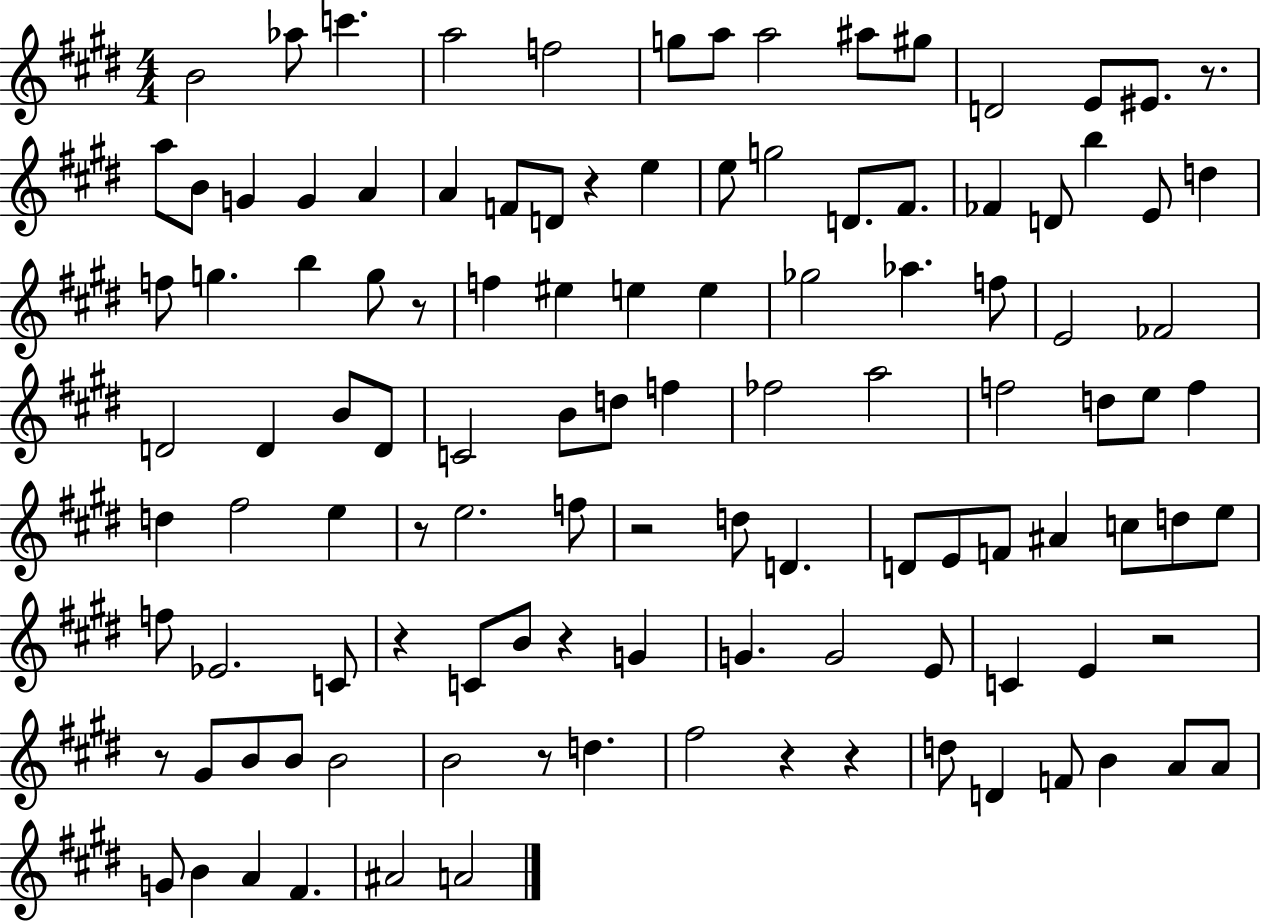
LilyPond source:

{
  \clef treble
  \numericTimeSignature
  \time 4/4
  \key e \major
  b'2 aes''8 c'''4. | a''2 f''2 | g''8 a''8 a''2 ais''8 gis''8 | d'2 e'8 eis'8. r8. | \break a''8 b'8 g'4 g'4 a'4 | a'4 f'8 d'8 r4 e''4 | e''8 g''2 d'8. fis'8. | fes'4 d'8 b''4 e'8 d''4 | \break f''8 g''4. b''4 g''8 r8 | f''4 eis''4 e''4 e''4 | ges''2 aes''4. f''8 | e'2 fes'2 | \break d'2 d'4 b'8 d'8 | c'2 b'8 d''8 f''4 | fes''2 a''2 | f''2 d''8 e''8 f''4 | \break d''4 fis''2 e''4 | r8 e''2. f''8 | r2 d''8 d'4. | d'8 e'8 f'8 ais'4 c''8 d''8 e''8 | \break f''8 ees'2. c'8 | r4 c'8 b'8 r4 g'4 | g'4. g'2 e'8 | c'4 e'4 r2 | \break r8 gis'8 b'8 b'8 b'2 | b'2 r8 d''4. | fis''2 r4 r4 | d''8 d'4 f'8 b'4 a'8 a'8 | \break g'8 b'4 a'4 fis'4. | ais'2 a'2 | \bar "|."
}